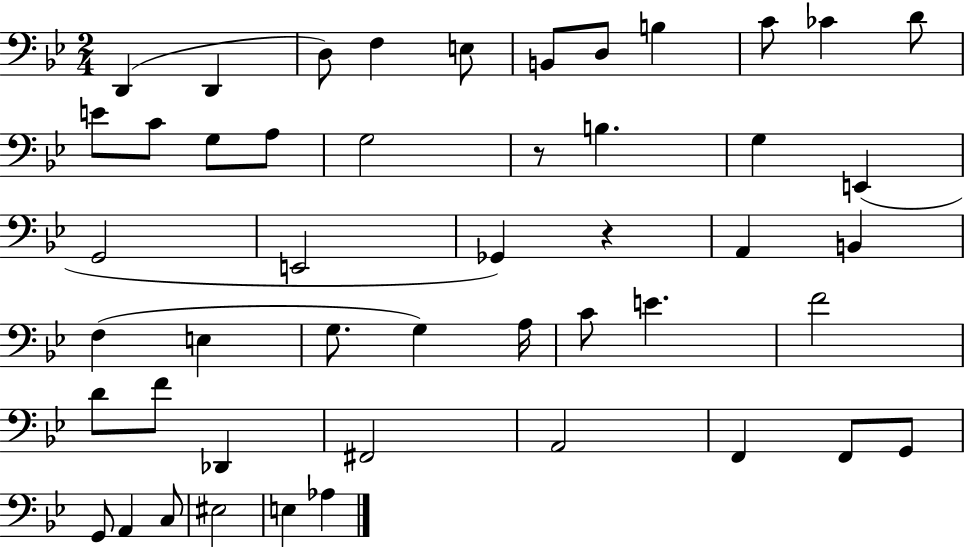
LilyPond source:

{
  \clef bass
  \numericTimeSignature
  \time 2/4
  \key bes \major
  d,4( d,4 | d8) f4 e8 | b,8 d8 b4 | c'8 ces'4 d'8 | \break e'8 c'8 g8 a8 | g2 | r8 b4. | g4 e,4( | \break g,2 | e,2 | ges,4) r4 | a,4 b,4 | \break f4( e4 | g8. g4) a16 | c'8 e'4. | f'2 | \break d'8 f'8 des,4 | fis,2 | a,2 | f,4 f,8 g,8 | \break g,8 a,4 c8 | eis2 | e4 aes4 | \bar "|."
}